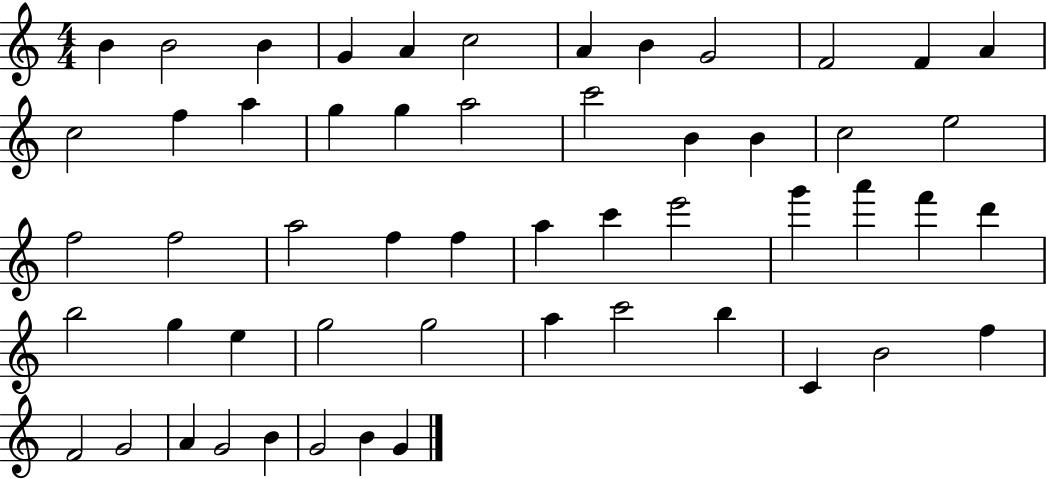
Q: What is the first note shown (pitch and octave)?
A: B4